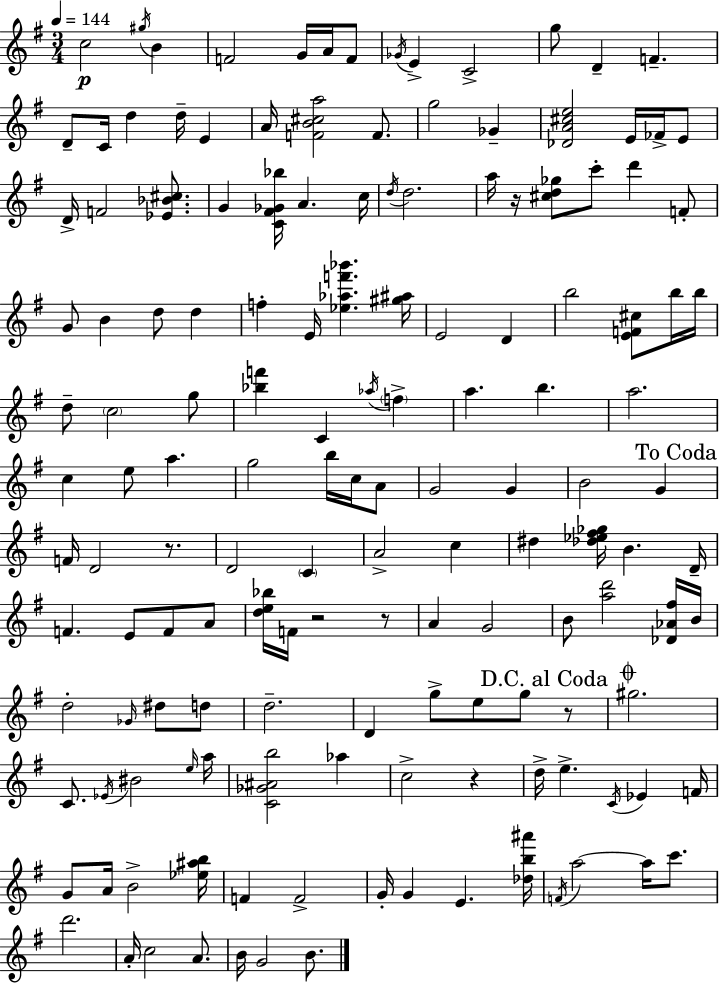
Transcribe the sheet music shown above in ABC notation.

X:1
T:
M:3/4
L:1/8
Q:1/4=144
K:Em
!p!c4 {/^g/2} B2 | =F4 G/2 A/2 =F | {/_G/2} !accent!E2 !accent!C4 | g !tenuto!D2 !tenuto!=F3 |
!tenuto!D C/2 d2 !tenuto!d/2 E2 | A/2 [=FB^ca]4 =F3/2 | g4 !tenuto!_G2 | [_DA^ce]4 E/2 !accent!_F/2 E |
!accent!D/2 =F4 [_E_B^c]3/2 | G2 [CF_G_b]/2 A3 c/2 | {/d/2} d6 | a/2 z/2 [^cd_g] .=c' d'2 .=F |
G B2 d d2 | .=f2 E/2 [_e_a=f'_b']3 [^g^a]/2 | E4 D2 | b4 [E=F^c] b/2 b/2 |
!tenuto!d c4 g | [_b=f']2 C2 {/_a/2} !accent!=f2 | a3 b3 | a6 |
c2 e a3 | g4 b/2 c/2 A | G4 G2 | B4 G2 "^To Coda"|
=F/2 D4 z3/2 | D4 C2 | !accent!A4 c2 | ^d2 [_d_ef_g]/2 B3 !tenuto!=D/2 |
=F3 E =F A | [de_b]/2 =F/2 z4 z | A2 G4 | B [ad']4 [_D_Af]/2 B/2 |
.d4 {_G/2} ^d =d | !tenuto!d6 | D2 !accent!g e g z "^D.C. al Coda"| !coda!^g6 |
C3/2 {/_E/2} ^B4 {=e/2} a/2 | [C_G^Ab]4 _a2 | !accent!c4 z2 | !accent!d/2 !accent!e3 {/C/2} _E2 =F/2 |
G A/2 !accent!B4 [_e^ab]/2 | =F2 !accent!=F4 | .G/2 G2 E3 [_db^a']/2 | {/=F/2} a4- a/2 c'3/2 |
d'6 | .A/2 c4 A3/2 | B/2 G4 B3/2 |]